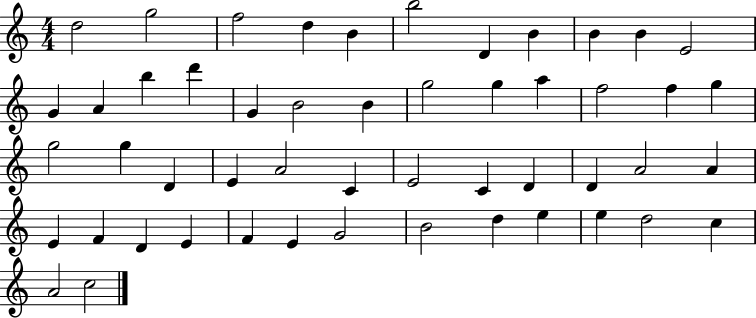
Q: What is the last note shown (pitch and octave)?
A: C5